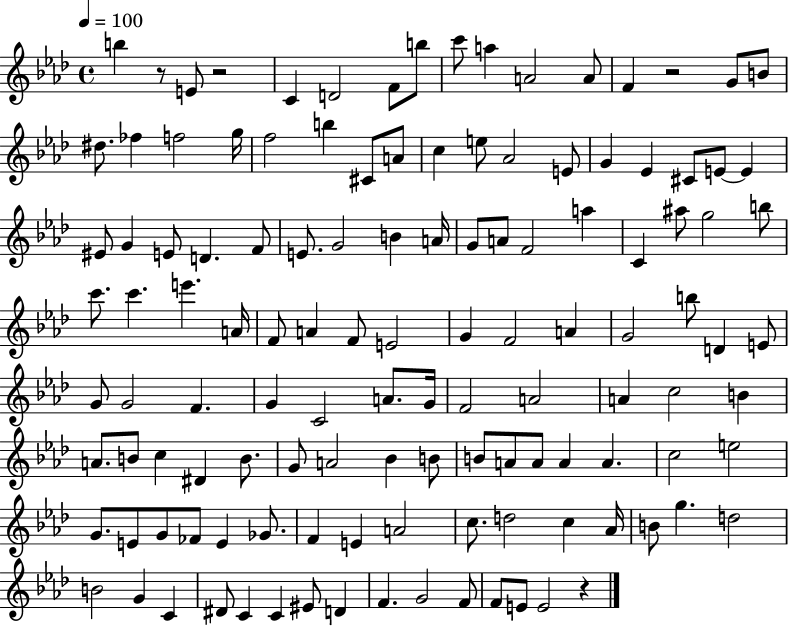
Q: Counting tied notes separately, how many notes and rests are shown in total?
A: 124